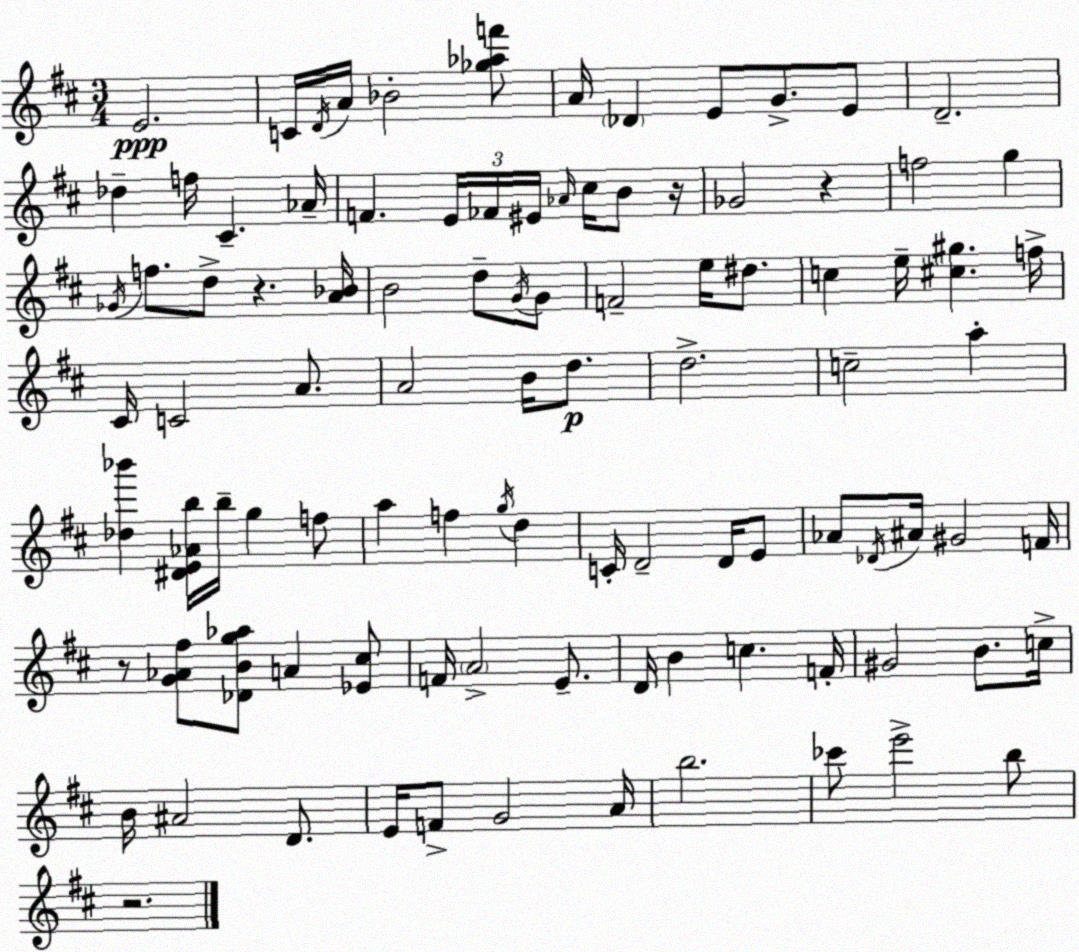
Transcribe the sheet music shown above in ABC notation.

X:1
T:
M:3/4
L:1/8
K:D
!ppp!E6 | =C/2 {/D/2} A/2 ._B4 [_g_a=f'] | A/2 _D2 E !accent!G3/2 E | !tenuto!D6 |
!tenuto!_d2 =f/2 !tenuto!C3 !tenuto!_A/2 | =F3 (3E/2 _F/2 ^E/2 {_A/2} c/2 B z/2 | _G4 z2 | =f4 g2 |
{/_G/2} =f3/2 !accent!d z3 [A_B]/2 | B4 !tenuto!d {/G/2} G | !tenuto!=F4 e/2 ^d3/2 | =c2 !tenuto!e/2 [^c^g]3 !accent!=f/2 |
C/2 =C4 A3/2 | A4 B/2 !p!d3/2 | !accent!d6 | !tenuto!=c4 .a2 |
[_d_b']2 [^DE_A=b]/2 !tenuto!=b/2 g2 =f | a2 =f2 {/g/2} d2 | .=C/2 !tenuto!D4 D/2 E | _A {/_D/2} ^A/2 ^G4 =F/2 |
z [G_Af] [_DBg_a] =A2 [_Ec] | =F/2 !accent!A4 !tenuto!E3/2 | D/2 B2 =c3 .=F/2 | ^G4 B3/2 !accent!=c/2 |
B/2 ^A4 D3/2 | E/2 !accent!=F G4 A/2 | b6 | _c' !accent!e'4 b |
z6 |]